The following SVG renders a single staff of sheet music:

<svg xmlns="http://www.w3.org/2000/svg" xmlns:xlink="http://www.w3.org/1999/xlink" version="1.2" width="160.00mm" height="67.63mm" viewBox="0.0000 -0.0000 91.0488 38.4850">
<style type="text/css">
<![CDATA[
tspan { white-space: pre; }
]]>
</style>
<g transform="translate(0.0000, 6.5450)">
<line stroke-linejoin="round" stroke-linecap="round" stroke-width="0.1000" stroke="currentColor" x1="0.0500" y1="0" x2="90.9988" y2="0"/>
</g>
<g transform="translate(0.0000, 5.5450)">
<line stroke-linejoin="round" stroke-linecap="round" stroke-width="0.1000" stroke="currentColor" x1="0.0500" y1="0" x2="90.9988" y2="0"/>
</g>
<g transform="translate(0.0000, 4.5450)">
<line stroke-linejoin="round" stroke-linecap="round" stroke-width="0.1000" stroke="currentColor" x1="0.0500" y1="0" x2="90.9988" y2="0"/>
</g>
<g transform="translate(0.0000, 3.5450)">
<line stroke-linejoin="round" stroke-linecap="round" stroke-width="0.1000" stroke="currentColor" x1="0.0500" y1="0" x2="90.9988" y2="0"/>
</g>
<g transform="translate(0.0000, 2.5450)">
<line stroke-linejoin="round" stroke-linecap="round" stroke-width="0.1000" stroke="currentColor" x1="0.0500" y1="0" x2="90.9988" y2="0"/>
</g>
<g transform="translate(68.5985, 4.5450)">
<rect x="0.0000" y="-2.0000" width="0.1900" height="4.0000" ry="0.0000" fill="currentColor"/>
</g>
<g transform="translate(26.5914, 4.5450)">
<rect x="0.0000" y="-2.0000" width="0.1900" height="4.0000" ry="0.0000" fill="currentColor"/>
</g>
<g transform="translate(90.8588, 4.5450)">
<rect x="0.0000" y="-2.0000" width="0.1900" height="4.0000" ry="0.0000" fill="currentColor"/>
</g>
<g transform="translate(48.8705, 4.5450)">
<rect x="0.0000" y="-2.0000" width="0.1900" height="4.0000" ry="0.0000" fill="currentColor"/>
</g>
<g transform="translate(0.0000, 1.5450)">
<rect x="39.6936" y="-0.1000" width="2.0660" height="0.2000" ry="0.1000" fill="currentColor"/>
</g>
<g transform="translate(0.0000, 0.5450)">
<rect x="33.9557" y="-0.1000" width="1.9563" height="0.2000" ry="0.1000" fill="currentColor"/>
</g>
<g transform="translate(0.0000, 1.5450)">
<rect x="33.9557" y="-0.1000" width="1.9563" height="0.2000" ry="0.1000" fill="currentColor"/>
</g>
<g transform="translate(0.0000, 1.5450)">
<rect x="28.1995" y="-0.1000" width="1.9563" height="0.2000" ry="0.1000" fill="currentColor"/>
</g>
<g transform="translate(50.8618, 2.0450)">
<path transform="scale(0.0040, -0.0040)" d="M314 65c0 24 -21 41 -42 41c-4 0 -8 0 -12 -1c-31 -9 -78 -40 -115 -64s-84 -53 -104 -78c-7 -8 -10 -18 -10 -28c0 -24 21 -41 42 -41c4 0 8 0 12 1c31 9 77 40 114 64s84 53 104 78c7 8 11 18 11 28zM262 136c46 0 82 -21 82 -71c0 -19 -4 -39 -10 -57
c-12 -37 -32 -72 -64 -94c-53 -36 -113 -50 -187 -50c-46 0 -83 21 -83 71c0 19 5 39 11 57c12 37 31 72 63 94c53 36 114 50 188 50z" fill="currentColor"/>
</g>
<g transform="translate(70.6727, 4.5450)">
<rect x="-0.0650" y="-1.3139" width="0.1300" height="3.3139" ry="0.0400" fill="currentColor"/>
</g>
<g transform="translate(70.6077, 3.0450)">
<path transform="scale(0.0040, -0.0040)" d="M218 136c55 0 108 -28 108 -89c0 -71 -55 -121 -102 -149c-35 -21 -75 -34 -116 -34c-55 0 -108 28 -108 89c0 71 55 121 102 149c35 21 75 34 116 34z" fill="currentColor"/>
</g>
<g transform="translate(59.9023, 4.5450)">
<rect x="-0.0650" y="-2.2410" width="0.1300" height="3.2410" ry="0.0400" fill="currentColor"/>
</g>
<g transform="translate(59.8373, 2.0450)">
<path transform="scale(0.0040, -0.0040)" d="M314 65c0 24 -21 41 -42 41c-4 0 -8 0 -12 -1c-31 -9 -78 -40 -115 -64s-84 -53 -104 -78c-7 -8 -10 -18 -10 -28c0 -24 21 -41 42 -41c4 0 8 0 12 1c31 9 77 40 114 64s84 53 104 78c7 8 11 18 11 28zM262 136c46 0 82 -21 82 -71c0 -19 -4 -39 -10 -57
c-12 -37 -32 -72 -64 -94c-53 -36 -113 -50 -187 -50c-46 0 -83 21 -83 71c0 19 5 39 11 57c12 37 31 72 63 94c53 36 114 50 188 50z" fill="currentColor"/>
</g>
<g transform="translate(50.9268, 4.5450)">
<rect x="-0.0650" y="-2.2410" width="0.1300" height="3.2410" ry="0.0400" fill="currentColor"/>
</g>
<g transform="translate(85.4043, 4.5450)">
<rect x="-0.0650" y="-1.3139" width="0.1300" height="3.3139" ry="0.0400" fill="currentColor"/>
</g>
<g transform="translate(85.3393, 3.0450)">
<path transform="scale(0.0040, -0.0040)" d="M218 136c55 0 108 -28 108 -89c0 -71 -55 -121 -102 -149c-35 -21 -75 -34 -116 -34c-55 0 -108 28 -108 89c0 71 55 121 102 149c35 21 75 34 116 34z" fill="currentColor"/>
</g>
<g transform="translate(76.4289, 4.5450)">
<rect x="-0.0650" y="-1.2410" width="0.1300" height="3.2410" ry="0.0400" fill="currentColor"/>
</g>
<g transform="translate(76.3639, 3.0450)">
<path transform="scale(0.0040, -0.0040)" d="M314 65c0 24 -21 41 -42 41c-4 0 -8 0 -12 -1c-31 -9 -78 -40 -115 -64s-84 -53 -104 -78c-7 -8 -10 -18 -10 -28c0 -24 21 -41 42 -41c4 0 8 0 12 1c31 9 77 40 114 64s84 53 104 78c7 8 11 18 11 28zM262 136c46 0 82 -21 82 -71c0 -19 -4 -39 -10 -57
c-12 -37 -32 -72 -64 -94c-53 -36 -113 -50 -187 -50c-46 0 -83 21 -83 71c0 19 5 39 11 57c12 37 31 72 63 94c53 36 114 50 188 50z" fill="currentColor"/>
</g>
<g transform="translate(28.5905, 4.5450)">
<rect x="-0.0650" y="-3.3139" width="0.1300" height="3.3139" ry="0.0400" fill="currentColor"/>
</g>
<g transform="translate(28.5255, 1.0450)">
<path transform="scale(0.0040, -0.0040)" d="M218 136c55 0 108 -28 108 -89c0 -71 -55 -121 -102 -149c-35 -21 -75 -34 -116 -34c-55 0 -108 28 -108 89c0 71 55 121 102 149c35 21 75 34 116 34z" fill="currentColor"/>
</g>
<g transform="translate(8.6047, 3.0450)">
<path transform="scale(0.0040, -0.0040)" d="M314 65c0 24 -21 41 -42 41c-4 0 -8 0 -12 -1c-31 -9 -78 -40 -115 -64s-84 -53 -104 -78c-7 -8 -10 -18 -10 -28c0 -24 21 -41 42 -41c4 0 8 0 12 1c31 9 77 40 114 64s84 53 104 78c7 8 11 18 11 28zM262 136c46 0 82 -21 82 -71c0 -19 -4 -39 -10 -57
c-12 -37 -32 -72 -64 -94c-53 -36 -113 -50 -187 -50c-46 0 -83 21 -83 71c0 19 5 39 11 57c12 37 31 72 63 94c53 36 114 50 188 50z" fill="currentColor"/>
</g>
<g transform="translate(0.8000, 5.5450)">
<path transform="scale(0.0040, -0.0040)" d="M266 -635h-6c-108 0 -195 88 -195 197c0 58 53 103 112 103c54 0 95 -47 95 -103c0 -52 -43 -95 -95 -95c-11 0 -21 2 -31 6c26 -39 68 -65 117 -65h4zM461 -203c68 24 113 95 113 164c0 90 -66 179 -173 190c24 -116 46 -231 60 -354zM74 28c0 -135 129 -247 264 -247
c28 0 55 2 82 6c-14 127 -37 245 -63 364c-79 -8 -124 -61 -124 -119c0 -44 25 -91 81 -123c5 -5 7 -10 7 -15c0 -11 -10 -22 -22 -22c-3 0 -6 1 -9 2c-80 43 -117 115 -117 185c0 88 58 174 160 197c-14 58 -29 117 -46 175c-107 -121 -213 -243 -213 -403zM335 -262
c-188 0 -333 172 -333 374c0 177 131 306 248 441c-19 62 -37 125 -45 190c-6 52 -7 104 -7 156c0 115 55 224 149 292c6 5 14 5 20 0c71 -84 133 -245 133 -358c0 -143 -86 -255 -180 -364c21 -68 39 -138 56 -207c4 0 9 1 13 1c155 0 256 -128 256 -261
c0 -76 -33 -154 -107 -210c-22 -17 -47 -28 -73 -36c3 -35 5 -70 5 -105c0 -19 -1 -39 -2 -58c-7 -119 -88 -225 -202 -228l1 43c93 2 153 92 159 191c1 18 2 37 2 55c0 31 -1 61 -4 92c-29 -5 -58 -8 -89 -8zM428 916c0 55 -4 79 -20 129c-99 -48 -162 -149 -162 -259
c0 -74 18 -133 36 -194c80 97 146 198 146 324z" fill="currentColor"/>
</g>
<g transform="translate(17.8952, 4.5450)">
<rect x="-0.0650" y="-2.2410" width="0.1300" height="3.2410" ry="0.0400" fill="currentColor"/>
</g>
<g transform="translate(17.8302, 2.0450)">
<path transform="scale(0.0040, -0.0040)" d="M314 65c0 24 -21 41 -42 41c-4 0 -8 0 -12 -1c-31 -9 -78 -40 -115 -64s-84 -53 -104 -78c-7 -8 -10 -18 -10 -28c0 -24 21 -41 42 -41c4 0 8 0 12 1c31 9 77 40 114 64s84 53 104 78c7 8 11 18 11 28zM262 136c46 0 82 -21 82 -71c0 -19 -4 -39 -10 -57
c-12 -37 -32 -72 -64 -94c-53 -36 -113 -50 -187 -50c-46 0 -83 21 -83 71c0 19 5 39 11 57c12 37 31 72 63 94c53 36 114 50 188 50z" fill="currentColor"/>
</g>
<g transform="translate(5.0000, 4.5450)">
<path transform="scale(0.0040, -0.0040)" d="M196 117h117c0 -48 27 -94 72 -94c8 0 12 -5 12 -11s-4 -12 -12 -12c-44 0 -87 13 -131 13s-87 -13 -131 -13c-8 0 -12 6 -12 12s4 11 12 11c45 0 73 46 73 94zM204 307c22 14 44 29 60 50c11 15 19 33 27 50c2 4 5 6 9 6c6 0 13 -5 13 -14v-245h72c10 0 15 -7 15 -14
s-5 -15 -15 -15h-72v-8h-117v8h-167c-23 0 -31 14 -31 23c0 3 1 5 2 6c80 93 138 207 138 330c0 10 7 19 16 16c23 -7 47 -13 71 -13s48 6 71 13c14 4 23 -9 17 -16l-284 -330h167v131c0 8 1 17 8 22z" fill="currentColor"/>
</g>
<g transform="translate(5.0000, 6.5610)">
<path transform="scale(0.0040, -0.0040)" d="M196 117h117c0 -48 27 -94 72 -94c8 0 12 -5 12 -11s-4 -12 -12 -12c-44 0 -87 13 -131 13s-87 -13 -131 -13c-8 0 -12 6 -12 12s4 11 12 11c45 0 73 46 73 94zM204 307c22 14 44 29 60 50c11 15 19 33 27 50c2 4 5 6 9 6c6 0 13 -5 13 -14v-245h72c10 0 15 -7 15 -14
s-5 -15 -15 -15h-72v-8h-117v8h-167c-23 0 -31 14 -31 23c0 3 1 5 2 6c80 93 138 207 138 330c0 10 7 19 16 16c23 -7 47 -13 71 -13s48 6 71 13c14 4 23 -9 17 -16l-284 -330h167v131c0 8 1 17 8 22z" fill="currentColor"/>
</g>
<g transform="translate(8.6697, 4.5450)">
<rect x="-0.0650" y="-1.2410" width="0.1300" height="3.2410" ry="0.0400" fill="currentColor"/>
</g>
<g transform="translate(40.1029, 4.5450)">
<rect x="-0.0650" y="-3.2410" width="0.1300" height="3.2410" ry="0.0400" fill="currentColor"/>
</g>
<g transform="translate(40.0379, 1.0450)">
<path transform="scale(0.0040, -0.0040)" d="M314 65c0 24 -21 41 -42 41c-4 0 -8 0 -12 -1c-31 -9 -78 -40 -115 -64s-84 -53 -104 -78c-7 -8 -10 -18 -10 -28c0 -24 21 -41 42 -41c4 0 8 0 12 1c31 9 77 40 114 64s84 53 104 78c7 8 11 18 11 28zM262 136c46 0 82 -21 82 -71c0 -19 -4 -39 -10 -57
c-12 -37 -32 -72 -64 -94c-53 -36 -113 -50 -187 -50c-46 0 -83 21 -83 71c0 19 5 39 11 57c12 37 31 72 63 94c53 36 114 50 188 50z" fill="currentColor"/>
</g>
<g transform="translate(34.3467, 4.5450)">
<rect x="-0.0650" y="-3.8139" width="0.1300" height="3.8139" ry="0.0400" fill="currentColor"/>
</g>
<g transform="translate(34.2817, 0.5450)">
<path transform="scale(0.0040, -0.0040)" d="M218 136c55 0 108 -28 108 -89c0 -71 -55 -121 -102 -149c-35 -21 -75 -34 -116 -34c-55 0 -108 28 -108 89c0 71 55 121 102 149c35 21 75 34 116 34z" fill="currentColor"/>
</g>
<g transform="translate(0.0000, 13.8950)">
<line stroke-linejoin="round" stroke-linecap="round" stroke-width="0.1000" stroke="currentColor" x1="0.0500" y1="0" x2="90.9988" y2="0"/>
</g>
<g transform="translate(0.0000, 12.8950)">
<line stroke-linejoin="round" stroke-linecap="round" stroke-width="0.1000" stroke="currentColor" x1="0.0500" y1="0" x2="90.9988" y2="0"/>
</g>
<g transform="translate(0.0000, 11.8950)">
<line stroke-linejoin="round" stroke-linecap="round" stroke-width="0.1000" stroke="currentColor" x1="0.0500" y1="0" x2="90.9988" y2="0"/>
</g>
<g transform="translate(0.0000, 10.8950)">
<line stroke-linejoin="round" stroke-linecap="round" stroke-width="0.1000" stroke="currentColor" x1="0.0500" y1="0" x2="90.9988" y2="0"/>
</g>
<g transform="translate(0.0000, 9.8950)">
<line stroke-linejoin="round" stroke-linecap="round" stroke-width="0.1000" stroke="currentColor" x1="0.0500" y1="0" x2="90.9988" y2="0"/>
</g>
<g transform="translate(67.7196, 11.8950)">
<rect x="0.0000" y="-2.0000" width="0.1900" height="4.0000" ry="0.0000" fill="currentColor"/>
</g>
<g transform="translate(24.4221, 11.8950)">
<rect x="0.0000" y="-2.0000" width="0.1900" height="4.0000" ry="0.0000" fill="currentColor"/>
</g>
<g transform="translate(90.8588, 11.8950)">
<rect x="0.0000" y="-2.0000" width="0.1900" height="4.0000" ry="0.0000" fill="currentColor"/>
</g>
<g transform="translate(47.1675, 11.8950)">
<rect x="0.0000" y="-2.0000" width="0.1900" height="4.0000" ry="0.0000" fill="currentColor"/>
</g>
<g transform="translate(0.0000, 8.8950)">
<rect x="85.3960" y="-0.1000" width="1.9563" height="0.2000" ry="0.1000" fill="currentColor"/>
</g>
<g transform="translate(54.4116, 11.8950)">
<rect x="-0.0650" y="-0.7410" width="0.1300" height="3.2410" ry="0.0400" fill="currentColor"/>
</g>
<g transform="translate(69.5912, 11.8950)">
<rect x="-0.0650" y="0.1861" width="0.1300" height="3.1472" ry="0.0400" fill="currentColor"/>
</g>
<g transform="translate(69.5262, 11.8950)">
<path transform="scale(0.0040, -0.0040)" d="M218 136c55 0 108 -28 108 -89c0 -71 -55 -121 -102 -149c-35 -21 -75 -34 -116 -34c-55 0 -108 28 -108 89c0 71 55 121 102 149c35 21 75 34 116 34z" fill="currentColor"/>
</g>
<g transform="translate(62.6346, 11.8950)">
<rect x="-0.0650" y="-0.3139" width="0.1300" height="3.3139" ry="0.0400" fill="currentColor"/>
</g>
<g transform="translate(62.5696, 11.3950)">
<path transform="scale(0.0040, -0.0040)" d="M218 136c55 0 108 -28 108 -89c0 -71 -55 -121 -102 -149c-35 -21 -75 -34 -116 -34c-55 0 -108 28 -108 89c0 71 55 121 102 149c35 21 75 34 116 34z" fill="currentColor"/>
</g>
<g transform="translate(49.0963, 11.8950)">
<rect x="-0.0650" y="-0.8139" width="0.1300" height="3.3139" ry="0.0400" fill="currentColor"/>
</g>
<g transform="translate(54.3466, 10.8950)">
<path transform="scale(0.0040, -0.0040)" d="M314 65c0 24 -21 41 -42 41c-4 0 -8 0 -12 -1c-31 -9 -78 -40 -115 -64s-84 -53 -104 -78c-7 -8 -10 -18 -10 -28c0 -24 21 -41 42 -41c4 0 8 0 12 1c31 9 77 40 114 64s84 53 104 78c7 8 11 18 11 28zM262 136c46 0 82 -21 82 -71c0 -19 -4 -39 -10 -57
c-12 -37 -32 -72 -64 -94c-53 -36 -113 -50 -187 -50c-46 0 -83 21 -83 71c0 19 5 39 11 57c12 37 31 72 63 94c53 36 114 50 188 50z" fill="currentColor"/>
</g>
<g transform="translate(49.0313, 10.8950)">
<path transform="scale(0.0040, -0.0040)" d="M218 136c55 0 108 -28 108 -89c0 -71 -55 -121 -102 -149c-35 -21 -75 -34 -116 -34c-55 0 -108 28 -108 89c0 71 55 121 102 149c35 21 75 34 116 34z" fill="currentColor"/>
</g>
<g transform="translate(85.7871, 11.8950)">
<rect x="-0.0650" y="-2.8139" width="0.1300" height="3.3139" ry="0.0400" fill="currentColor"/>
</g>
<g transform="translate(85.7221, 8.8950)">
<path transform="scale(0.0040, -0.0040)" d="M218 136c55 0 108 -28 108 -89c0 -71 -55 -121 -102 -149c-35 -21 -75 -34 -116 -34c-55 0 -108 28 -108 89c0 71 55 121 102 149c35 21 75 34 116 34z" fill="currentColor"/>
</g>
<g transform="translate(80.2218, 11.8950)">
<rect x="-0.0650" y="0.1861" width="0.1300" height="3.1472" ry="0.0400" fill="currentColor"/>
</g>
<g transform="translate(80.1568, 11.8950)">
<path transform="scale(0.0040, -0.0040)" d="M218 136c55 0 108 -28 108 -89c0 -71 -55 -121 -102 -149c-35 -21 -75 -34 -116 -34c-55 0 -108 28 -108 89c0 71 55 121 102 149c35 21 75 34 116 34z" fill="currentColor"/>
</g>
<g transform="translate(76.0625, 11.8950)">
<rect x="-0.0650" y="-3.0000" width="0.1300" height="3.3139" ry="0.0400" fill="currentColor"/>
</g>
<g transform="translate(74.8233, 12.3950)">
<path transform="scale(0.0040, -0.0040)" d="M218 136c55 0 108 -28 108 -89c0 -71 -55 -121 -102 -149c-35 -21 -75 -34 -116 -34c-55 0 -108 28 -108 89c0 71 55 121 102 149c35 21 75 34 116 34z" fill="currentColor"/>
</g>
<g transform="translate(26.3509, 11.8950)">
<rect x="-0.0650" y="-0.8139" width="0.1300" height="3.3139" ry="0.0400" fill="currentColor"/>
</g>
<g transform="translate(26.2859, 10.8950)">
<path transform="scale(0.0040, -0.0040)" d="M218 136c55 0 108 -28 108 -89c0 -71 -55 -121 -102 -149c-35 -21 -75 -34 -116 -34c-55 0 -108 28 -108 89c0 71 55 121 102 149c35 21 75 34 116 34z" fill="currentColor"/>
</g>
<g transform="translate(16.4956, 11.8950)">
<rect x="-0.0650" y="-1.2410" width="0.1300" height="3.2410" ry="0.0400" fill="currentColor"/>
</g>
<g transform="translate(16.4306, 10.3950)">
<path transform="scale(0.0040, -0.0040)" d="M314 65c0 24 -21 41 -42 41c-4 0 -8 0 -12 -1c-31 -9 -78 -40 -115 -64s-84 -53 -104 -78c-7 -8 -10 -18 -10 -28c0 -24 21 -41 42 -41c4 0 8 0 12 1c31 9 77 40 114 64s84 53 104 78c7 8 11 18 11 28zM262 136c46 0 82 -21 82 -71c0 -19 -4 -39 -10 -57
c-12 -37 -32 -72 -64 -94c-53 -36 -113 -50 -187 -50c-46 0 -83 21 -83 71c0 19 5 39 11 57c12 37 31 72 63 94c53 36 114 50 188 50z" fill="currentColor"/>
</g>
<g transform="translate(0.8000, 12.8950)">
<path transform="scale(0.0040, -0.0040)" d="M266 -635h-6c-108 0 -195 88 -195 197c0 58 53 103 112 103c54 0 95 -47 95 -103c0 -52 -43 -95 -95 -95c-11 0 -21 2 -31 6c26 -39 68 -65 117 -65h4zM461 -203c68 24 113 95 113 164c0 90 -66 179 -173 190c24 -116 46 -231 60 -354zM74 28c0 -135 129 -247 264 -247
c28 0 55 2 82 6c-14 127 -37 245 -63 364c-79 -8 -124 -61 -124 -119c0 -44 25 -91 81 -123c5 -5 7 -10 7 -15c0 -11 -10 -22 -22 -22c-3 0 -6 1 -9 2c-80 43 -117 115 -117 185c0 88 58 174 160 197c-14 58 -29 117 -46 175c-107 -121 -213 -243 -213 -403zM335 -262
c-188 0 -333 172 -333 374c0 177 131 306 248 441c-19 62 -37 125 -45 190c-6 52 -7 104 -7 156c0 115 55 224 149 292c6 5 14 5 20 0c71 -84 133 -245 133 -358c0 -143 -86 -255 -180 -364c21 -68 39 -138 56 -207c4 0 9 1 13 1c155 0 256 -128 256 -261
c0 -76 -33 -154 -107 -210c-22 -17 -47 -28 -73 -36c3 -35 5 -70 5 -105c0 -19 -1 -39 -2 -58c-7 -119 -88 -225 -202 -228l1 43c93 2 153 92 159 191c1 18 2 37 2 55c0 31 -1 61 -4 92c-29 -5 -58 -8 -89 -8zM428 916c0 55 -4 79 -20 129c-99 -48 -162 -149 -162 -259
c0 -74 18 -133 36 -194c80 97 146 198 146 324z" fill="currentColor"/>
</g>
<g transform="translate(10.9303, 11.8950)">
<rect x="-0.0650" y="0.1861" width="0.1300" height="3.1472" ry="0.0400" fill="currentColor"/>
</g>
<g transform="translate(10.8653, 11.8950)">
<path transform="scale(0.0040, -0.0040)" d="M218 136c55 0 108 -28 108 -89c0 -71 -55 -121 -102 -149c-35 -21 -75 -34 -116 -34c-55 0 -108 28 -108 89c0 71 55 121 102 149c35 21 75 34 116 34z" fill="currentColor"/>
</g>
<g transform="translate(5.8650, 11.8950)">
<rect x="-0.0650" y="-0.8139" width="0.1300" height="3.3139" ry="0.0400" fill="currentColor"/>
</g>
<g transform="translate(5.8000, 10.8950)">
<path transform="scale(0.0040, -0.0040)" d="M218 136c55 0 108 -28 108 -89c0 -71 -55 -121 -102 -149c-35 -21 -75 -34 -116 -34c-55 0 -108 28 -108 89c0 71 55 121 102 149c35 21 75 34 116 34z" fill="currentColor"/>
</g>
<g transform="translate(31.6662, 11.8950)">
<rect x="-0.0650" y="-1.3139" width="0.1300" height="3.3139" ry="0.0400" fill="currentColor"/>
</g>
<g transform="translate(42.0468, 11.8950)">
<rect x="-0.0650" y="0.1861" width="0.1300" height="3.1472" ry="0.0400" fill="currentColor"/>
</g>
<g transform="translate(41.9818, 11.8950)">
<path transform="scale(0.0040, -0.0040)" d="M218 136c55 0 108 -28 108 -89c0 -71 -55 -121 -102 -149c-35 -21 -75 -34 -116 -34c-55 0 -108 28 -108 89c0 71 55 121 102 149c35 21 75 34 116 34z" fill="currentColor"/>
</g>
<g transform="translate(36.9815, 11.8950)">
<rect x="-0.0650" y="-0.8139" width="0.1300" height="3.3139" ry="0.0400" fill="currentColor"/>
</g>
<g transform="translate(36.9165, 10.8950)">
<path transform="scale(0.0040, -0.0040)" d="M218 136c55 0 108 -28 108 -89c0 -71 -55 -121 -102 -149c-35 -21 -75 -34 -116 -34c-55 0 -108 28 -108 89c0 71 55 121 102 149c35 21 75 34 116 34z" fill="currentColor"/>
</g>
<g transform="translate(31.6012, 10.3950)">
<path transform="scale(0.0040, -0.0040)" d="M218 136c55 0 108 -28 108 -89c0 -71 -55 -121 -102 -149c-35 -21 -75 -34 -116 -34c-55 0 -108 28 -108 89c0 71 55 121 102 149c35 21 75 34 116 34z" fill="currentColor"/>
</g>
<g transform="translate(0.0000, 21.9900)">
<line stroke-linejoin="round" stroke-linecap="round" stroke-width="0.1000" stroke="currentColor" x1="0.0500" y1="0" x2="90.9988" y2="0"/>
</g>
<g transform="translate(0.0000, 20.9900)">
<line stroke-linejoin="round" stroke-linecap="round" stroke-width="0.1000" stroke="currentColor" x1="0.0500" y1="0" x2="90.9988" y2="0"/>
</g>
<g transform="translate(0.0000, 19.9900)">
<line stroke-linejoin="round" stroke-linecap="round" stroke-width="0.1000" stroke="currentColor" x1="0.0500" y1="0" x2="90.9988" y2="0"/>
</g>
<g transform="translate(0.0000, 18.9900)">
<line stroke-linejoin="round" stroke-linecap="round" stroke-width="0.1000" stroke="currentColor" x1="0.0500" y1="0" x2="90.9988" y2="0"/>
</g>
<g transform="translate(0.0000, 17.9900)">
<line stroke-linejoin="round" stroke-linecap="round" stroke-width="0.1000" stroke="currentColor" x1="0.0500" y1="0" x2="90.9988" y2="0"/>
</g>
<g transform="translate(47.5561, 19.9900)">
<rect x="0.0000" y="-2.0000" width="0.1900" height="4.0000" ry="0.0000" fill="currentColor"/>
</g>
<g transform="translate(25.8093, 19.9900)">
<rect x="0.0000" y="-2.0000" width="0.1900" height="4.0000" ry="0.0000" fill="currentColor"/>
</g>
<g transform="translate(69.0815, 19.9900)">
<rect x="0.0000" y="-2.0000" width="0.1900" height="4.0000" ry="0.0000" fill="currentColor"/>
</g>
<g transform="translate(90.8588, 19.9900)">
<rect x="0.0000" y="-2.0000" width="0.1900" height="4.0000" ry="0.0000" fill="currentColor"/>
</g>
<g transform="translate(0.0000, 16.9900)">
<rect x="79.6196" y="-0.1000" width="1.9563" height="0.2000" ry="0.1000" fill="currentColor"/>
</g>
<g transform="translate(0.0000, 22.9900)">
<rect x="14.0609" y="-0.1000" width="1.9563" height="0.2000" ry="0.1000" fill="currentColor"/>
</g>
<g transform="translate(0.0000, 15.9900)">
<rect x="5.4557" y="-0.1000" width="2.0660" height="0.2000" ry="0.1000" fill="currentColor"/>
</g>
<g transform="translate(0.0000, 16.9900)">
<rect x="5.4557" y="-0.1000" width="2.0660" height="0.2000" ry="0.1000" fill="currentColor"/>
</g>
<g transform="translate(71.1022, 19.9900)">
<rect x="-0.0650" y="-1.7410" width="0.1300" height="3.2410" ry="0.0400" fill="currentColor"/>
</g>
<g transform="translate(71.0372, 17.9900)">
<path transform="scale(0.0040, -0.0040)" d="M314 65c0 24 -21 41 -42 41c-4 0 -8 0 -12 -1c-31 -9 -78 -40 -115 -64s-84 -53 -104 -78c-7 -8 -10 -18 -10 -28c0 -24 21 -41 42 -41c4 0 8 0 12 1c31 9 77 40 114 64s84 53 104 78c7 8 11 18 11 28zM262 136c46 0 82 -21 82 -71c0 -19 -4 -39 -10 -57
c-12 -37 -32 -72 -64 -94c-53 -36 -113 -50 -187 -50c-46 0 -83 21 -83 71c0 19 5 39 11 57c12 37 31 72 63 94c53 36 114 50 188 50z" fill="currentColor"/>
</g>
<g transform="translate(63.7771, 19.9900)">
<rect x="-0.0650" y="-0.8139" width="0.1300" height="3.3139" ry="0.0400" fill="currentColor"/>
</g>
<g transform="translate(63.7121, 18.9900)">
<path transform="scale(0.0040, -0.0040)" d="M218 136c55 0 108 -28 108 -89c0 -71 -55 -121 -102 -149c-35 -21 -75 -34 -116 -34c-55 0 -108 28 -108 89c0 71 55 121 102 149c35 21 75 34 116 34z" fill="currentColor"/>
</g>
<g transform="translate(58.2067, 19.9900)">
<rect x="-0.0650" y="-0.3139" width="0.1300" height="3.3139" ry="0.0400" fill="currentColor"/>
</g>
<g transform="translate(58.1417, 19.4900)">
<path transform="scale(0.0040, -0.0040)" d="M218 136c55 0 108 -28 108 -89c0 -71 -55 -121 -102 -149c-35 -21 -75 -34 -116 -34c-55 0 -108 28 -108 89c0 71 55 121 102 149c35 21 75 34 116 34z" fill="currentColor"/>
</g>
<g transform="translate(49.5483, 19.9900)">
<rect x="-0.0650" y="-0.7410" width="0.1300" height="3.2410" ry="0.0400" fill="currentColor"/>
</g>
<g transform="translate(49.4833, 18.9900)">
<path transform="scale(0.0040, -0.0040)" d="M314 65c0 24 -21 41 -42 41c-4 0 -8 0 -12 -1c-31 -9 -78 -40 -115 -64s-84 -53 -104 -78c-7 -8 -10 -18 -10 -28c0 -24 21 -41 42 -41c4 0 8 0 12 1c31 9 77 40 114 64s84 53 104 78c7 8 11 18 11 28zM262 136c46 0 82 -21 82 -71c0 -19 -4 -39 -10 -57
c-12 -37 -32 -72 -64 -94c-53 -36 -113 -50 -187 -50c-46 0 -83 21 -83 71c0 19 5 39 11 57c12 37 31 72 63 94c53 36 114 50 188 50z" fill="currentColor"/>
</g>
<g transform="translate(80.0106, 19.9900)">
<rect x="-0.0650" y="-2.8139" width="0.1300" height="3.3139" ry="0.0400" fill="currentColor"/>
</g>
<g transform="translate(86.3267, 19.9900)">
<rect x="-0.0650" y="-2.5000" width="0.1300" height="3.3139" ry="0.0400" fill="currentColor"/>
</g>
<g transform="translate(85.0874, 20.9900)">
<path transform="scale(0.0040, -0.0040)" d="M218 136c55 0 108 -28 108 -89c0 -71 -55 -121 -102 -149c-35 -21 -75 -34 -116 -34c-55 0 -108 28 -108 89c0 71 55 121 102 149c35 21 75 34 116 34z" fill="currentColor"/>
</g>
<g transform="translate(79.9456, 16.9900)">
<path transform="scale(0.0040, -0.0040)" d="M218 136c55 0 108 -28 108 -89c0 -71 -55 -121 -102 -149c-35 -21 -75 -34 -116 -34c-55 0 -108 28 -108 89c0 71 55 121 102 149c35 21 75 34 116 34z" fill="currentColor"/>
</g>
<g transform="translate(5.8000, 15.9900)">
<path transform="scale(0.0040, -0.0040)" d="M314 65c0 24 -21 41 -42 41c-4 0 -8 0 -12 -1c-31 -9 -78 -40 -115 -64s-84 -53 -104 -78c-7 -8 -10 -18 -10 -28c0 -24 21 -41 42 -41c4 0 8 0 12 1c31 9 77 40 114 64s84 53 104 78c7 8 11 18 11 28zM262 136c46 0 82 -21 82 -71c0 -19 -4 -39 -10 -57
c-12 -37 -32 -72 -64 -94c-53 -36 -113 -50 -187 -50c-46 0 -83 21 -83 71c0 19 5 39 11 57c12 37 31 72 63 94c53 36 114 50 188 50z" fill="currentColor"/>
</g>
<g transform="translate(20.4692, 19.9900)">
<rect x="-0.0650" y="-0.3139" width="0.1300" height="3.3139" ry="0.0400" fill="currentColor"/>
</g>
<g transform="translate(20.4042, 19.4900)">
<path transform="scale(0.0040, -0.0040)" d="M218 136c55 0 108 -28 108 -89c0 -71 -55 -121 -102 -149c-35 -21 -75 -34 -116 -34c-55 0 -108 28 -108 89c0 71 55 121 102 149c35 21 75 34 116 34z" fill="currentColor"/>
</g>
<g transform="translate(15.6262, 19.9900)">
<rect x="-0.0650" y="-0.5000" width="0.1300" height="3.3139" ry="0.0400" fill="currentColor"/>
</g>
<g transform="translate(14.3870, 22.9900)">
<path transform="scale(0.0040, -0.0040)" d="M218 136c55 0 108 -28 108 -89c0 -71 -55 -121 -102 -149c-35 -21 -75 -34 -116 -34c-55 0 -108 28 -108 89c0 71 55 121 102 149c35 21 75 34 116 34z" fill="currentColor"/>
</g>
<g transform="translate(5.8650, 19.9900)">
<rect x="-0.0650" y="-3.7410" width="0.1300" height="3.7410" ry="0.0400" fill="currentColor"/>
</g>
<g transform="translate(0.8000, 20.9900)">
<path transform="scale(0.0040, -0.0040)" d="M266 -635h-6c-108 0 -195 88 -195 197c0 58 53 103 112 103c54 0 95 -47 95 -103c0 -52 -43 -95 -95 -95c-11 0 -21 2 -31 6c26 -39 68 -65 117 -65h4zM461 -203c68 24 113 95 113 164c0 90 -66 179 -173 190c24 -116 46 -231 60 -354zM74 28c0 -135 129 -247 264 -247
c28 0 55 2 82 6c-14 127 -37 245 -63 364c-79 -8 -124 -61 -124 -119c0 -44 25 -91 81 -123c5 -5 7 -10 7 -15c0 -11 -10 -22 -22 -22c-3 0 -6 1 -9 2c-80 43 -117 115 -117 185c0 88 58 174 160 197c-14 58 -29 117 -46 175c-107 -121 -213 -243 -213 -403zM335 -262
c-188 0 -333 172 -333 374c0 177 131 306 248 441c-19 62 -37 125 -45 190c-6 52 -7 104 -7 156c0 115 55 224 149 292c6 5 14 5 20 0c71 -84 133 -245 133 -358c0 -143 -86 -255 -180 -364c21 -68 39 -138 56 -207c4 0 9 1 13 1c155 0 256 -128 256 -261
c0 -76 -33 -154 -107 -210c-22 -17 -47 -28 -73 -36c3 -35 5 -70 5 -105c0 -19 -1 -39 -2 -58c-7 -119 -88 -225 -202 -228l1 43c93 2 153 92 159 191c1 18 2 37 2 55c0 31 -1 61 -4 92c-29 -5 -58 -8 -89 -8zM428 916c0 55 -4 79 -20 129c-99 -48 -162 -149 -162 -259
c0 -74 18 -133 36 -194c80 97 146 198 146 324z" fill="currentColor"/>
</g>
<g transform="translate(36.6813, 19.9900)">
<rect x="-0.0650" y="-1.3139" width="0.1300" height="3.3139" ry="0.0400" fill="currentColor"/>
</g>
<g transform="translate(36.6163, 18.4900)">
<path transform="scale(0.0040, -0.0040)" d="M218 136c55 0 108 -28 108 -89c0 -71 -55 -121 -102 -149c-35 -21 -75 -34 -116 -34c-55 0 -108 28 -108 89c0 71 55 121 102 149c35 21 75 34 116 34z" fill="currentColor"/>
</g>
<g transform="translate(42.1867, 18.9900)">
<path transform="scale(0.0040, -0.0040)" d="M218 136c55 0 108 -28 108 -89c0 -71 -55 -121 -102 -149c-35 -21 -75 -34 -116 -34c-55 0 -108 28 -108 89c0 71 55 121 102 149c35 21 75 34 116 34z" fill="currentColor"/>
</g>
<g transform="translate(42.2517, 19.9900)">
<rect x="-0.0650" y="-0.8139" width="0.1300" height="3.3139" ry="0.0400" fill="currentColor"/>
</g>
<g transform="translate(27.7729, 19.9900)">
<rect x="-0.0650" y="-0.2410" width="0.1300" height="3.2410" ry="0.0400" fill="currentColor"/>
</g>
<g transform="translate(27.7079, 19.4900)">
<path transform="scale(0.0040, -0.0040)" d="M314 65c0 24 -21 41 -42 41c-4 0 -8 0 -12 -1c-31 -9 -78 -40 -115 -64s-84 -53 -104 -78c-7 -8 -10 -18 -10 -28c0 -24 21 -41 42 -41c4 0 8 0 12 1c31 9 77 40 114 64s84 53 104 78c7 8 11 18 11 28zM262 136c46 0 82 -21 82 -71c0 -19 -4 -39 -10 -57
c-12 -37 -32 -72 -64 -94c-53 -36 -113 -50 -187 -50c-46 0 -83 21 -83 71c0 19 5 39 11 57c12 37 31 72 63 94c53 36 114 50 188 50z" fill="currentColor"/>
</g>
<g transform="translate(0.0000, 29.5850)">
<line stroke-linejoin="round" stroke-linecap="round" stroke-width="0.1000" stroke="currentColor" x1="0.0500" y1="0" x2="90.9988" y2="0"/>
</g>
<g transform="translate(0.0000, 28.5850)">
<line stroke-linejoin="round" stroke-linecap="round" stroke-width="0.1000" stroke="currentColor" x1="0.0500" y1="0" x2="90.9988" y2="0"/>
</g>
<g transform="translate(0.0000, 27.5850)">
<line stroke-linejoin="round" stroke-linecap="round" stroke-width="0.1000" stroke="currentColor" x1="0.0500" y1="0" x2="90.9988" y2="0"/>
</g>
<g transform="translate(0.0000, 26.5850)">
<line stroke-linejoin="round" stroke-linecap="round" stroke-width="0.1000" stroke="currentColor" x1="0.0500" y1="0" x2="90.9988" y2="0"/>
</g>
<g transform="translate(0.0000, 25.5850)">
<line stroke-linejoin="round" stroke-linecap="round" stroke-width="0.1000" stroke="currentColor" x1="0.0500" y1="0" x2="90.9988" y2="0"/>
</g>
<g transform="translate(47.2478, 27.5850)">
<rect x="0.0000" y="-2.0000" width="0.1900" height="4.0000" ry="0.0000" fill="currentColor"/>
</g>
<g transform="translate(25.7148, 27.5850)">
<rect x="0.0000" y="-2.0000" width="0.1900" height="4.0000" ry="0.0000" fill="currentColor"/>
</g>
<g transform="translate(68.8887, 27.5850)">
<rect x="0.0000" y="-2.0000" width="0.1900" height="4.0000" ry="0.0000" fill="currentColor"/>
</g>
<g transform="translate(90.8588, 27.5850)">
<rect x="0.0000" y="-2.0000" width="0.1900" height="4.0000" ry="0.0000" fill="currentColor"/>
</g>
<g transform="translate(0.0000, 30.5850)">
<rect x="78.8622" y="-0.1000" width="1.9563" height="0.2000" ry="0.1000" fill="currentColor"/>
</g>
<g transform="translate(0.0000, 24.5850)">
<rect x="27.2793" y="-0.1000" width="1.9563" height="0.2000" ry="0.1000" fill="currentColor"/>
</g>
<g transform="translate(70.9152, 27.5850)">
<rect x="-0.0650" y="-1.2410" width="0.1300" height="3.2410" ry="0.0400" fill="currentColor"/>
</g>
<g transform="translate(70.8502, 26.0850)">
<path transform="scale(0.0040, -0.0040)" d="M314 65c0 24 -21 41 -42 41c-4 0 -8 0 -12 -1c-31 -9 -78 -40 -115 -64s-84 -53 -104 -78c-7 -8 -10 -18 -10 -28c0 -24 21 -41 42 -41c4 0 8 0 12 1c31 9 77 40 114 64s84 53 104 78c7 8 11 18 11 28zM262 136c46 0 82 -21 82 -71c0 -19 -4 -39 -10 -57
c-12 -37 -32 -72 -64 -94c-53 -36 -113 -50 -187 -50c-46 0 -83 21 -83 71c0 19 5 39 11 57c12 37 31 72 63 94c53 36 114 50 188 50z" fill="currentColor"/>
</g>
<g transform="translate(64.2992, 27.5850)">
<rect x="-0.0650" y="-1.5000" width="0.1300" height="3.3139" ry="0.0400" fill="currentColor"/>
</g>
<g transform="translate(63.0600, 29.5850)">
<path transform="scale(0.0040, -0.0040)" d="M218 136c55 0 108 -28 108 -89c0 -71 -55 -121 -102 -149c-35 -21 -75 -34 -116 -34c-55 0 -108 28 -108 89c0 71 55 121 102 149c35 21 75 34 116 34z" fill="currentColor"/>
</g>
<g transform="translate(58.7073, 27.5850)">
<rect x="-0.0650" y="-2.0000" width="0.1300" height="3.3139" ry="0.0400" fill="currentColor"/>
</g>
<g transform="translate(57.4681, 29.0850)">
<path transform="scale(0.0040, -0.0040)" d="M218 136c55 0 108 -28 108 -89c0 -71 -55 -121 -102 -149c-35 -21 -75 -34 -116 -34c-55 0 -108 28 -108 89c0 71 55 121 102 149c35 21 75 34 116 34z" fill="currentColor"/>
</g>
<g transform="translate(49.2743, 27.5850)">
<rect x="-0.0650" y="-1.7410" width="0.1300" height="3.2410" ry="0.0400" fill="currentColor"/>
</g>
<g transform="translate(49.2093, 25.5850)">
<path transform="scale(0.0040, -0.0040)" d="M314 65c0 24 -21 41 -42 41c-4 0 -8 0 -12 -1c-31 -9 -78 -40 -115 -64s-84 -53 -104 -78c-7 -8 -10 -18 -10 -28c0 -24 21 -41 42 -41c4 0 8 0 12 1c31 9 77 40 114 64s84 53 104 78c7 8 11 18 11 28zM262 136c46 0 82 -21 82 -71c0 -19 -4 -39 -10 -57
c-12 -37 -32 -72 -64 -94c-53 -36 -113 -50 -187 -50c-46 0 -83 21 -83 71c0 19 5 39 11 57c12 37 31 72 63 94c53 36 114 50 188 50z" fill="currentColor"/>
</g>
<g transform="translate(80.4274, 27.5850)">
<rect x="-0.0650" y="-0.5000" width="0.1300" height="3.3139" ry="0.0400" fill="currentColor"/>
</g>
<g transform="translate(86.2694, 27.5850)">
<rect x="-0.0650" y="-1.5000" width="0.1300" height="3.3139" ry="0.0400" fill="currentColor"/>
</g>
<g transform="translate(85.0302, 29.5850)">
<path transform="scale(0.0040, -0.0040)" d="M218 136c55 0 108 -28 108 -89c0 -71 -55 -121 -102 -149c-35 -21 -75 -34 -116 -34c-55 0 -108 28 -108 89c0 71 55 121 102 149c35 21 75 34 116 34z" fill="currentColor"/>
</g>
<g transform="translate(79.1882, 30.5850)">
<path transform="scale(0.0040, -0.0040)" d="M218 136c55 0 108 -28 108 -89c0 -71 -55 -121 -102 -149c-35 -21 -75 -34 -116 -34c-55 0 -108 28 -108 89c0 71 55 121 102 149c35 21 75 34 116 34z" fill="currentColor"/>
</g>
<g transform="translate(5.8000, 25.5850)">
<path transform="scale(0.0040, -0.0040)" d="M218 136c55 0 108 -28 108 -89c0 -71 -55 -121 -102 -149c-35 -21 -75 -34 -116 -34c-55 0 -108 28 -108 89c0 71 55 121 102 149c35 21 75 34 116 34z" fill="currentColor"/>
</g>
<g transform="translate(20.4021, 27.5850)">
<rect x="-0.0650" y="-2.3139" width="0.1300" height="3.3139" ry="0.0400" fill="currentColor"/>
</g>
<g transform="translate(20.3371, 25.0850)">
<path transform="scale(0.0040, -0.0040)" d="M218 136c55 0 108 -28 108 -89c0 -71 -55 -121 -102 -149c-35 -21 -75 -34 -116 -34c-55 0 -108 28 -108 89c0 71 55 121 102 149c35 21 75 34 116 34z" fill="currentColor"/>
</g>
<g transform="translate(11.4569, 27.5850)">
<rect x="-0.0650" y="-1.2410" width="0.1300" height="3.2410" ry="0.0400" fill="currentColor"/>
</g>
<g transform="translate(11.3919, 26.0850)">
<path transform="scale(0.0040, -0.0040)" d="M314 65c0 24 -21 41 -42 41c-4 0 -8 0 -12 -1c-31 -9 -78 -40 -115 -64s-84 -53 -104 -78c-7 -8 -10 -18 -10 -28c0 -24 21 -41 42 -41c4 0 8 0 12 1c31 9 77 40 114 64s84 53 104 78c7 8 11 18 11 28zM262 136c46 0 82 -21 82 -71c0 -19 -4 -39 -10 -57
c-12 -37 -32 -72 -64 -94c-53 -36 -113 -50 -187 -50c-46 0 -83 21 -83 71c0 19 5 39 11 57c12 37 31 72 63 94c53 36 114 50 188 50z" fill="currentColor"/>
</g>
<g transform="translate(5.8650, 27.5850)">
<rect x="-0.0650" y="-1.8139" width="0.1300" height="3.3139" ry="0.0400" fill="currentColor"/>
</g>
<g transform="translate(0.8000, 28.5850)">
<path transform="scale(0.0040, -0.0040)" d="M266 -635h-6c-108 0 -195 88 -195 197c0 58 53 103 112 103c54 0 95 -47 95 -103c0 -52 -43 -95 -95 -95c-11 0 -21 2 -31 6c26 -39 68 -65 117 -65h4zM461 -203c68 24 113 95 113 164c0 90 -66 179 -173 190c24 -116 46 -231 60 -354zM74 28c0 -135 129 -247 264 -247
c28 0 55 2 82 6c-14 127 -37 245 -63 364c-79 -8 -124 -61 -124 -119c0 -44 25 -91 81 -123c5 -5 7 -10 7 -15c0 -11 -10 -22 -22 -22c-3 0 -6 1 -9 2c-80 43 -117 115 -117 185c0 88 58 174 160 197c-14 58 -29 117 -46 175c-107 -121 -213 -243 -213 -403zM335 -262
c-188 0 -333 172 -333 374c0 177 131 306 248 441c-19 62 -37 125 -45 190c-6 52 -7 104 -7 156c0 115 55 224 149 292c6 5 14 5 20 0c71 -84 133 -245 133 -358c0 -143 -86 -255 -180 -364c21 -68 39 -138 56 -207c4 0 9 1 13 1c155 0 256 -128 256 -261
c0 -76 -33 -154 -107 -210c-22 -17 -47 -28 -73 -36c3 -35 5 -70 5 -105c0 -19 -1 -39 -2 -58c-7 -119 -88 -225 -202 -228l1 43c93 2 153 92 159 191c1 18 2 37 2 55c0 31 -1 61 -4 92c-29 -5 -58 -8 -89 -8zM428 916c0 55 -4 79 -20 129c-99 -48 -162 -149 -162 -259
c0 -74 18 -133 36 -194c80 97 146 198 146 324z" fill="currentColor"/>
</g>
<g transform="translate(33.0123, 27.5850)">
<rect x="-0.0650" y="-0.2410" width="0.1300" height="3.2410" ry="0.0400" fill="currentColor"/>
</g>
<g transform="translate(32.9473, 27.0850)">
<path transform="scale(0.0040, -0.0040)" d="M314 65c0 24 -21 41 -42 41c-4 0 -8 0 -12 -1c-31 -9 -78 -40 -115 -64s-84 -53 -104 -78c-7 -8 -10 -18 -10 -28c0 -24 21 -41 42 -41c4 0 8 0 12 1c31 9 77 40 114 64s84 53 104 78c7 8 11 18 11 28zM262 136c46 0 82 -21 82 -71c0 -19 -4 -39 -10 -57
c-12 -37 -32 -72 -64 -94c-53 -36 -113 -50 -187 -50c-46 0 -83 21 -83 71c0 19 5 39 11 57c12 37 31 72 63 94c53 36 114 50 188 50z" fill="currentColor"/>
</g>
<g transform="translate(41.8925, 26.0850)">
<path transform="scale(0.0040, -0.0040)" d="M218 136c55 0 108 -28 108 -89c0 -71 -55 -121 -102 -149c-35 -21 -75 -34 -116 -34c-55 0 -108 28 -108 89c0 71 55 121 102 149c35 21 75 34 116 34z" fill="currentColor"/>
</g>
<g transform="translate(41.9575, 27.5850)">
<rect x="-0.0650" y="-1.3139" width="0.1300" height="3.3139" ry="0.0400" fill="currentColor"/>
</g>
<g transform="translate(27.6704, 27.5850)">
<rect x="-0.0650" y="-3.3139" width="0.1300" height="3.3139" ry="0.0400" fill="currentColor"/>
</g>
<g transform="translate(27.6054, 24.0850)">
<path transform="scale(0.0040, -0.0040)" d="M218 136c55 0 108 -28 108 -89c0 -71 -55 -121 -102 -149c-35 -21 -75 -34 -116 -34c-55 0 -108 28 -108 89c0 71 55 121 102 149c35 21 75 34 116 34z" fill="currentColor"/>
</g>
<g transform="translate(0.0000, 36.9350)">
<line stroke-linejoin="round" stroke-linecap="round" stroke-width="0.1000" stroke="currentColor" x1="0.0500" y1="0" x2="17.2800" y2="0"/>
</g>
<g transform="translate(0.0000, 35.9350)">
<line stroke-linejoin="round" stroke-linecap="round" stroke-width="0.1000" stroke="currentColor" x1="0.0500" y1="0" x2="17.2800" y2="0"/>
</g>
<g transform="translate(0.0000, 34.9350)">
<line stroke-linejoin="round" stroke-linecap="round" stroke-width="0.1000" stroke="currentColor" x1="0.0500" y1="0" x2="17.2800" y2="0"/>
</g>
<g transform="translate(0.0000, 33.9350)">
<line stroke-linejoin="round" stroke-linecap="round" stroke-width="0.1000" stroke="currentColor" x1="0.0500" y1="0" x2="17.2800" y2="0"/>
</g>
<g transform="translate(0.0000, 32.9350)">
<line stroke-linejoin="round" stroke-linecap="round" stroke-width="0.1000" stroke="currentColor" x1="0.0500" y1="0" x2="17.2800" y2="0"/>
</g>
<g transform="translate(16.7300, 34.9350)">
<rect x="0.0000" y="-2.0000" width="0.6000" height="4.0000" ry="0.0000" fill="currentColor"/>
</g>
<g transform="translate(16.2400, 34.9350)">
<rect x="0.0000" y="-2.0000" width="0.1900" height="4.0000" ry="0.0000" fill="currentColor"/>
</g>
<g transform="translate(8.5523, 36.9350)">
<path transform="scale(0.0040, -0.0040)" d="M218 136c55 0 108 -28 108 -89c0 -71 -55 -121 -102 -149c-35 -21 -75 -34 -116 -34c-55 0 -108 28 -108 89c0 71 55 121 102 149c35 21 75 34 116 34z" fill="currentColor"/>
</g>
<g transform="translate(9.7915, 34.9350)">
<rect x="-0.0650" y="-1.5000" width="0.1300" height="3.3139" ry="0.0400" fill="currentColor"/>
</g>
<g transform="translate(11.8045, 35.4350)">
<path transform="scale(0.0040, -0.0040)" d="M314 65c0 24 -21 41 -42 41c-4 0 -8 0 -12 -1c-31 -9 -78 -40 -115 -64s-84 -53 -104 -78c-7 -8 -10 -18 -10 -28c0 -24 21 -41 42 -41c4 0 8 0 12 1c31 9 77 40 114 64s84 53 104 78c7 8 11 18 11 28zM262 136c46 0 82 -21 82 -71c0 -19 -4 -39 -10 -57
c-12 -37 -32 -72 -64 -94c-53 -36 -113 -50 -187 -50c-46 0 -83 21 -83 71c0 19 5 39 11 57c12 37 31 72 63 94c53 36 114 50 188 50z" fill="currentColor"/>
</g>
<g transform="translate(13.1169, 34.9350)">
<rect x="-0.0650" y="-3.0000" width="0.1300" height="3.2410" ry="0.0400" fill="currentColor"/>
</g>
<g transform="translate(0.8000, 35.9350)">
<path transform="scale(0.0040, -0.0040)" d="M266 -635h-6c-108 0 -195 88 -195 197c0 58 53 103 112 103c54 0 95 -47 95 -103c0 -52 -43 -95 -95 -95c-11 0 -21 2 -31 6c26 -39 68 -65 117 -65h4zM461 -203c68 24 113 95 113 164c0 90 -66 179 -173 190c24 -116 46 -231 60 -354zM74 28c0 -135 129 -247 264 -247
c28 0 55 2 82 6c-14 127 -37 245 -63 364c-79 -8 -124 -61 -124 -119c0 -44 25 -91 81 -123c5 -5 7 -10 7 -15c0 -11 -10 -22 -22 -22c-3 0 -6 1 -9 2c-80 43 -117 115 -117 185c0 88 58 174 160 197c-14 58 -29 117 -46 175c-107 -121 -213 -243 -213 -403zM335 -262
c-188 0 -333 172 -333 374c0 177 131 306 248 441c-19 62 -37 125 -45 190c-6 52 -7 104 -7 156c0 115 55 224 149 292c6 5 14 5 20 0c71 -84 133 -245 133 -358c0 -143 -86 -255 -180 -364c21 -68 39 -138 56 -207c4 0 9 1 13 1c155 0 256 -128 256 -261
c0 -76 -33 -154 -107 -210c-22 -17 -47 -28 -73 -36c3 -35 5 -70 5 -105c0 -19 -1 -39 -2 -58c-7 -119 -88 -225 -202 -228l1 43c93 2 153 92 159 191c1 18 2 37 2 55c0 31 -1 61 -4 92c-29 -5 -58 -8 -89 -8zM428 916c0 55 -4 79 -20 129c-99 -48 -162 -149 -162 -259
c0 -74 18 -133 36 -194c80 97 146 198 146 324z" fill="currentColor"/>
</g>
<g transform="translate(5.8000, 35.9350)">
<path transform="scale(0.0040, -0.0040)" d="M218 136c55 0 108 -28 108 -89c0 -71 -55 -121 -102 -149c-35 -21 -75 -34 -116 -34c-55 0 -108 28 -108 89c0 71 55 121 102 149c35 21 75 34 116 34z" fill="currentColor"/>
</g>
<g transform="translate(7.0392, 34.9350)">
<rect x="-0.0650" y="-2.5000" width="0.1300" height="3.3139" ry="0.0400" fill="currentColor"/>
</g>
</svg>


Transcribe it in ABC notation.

X:1
T:
M:4/4
L:1/8
K:C
e4 g4 | b2 c'2 b4 | g4 g4 | e2 e4 e2 |
d2 B2 e4 | d2 e2 d2 B2 | d2 d4 c2 | B2 A2 B2 a2 |
c'4 C2 c2 | c4 e2 d2 | d4 c2 d2 | f4 a2 G2 |
f2 e4 g2 | b2 c4 e2 | f4 F2 E2 | e4 C2 E2 |
G2 E2 A4 |]